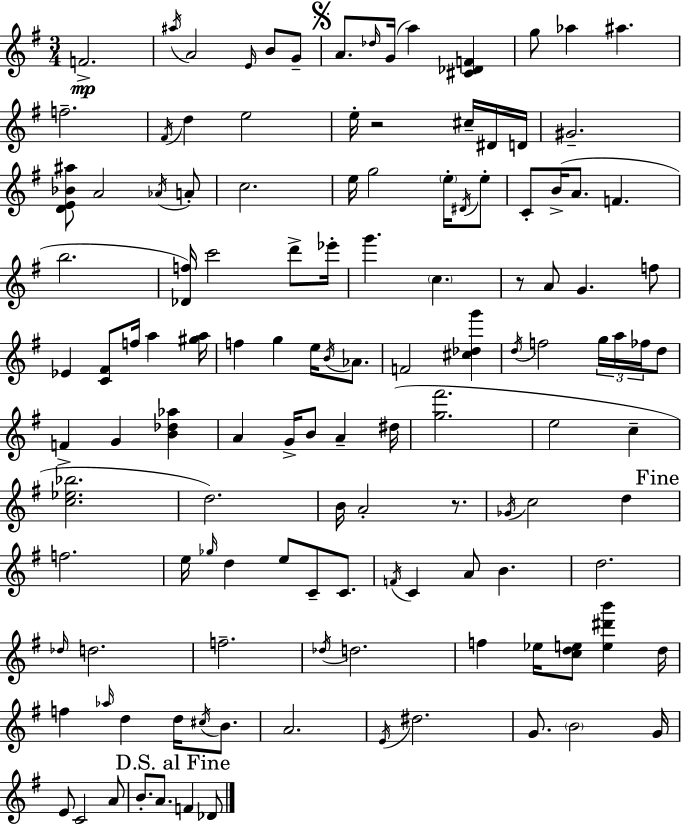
F4/h. {A#5/s} A4/h {E4/s} B4/e G4/e A4/e. {Db5/s} G4/s A5/q [C#4,Db4,F4]/q G5/e Ab5/q A#5/q. F5/h. {F#4/s} D5/q E5/h E5/s R/h C#5/s D#4/s D4/s G#4/h. [D4,E4,Bb4,A#5]/e A4/h {Ab4/s} A4/e C5/h. E5/s G5/h E5/s {D#4/s} E5/e C4/e B4/s A4/e. F4/q. B5/h. [Db4,F5]/s C6/h D6/e Eb6/s G6/q. C5/q. R/e A4/e G4/q. F5/e Eb4/q [C4,F#4]/e F5/s A5/q [G#5,A5]/s F5/q G5/q E5/s {B4/s} Ab4/e. F4/h [C#5,Db5,G6]/q {D5/s} F5/h 3(G5/s A5/s Fb5/s) D5/e F4/q G4/q [B4,Db5,Ab5]/q A4/q G4/s B4/e A4/q D#5/s [G5,F#6]/h. E5/h C5/q [C5,Eb5,Bb5]/h. D5/h. B4/s A4/h R/e. {Gb4/s} C5/h D5/q F5/h. E5/s {Gb5/s} D5/q E5/e C4/e C4/e. {F4/s} C4/q A4/e B4/q. D5/h. {Db5/s} D5/h. F5/h. {Db5/s} D5/h. F5/q Eb5/s [C5,D5,E5]/e [E5,D#6,B6]/q D5/s F5/q {Ab5/s} D5/q D5/s {C#5/s} B4/e. A4/h. {E4/s} D#5/h. G4/e. B4/h G4/s E4/e C4/h A4/e B4/e. A4/e. F4/q Db4/e